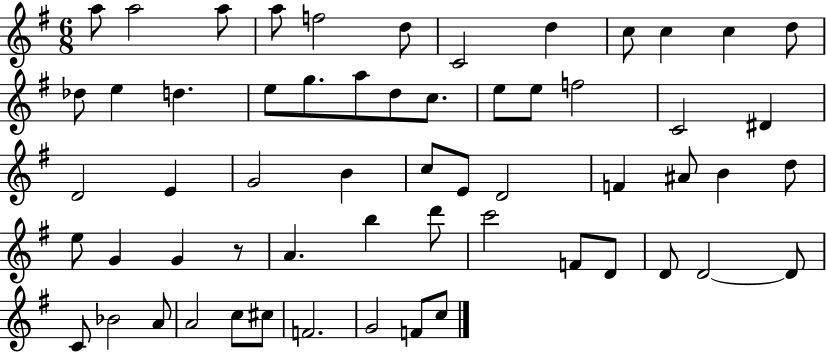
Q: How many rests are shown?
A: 1